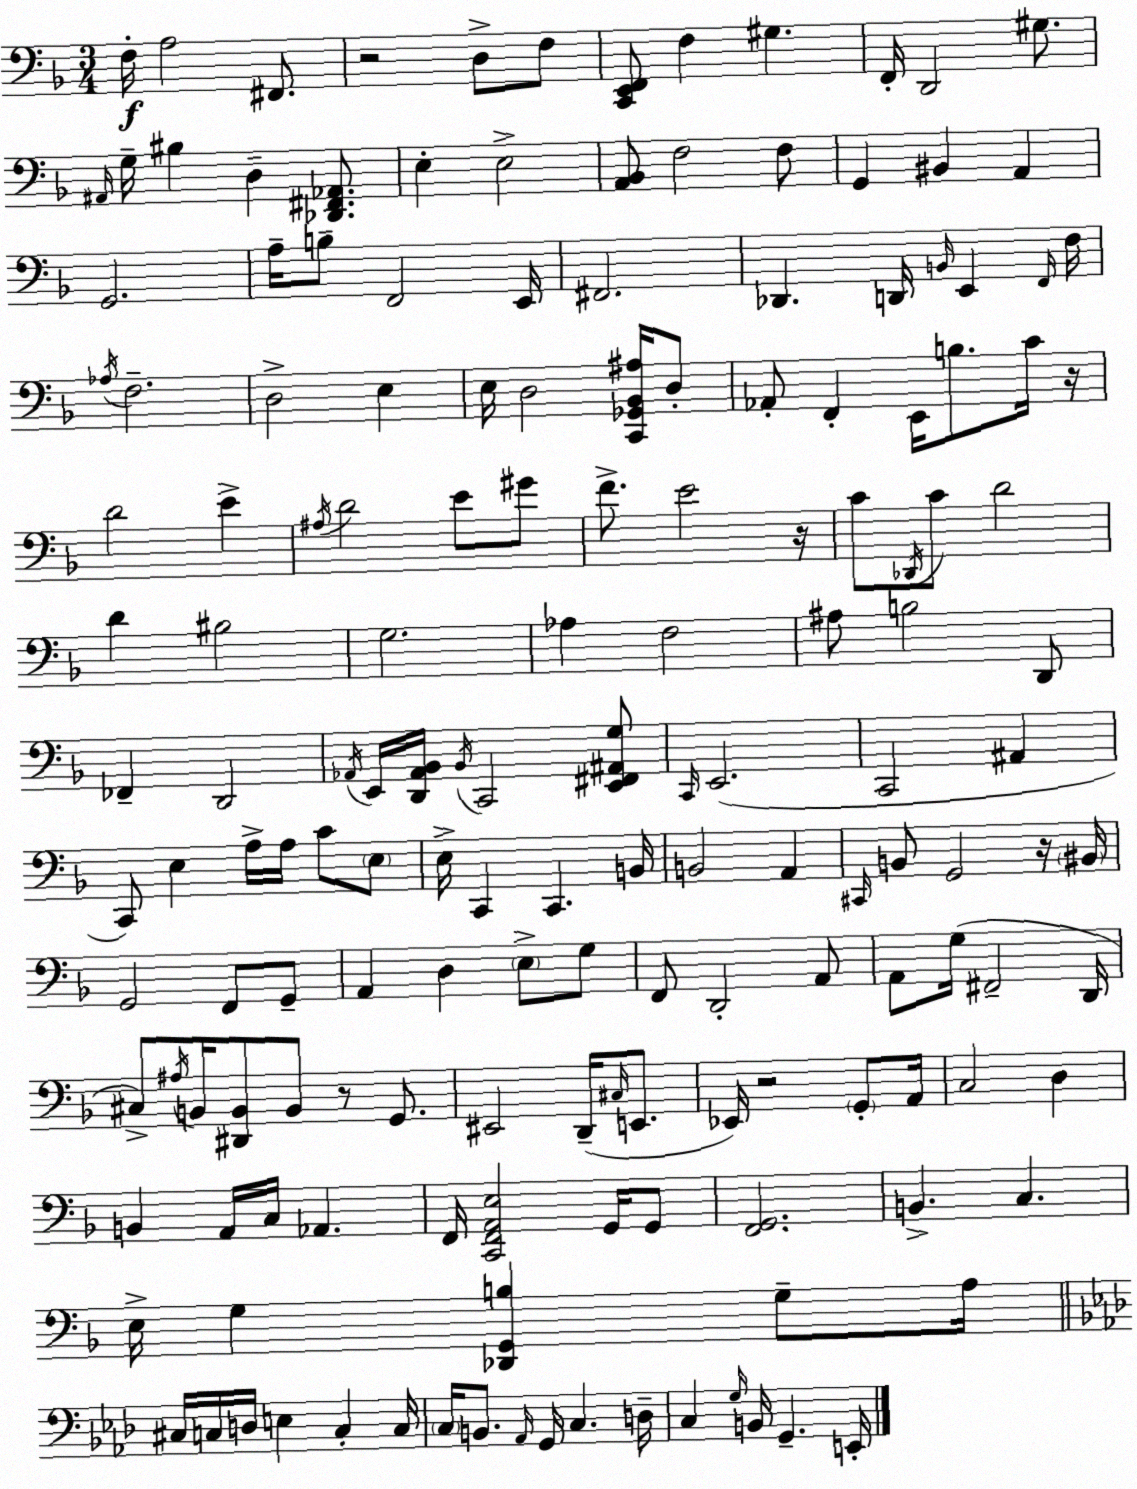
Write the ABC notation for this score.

X:1
T:
M:3/4
L:1/8
K:F clef=bass
!f!.F,/2 A,4 ^F,,3/2 | z4 !accent!D, F, | [C,,E,,F,,] F,2 ^G,3 | .F,,/2 D,,4 ^G,3/2 |
{^A,,/2} !tenuto!G,/2 ^B,2 !tenuto!D,2 [_D,,^F,,_A,,]3/2 | .E,2 !accent!E,4 | [A,,B,,] F,4 F, | G,,2 ^B,,2 A,,2 |
G,,6 | !tenuto!A,/2 !tenuto!=B, F,,4 E,,/2 | ^F,,6 | _D,,3 =D,,/2 {=B,,/2} E,,2 {F,,/2} F,/2 |
{/_A,/2} !tenuto!F,6 | !accent!D,4 E,2 | E,/2 D,4 [C,,_G,,B,,^A,]/2 .D, | ._A,, .F,,2 E,,/2 =B,3/2 C/2 z/2 |
D4 !accent!E2 | {/^A,/2} D4 E ^G | !accent!F3/2 E4 z/2 | C {/_D,,/2} C =D4 |
D2 ^B,4 | G,6 | _A,2 F,4 | ^A, =B,4 D,, |
!tenuto!_F,,2 D,,4 | {/_A,,/2} E,,/2 [D,,_A,,B,,]/2 {/B,,/2} C,,4 [E,,^F,,^A,,G,] | {C,,/2} (E,,6 | C,,4 ^A,,2 |
C,,) E,2 !accent!A,/2 A,/2 C E, | !accent!E,/2 C,,2 C,,3 =B,,/2 | =B,,4 A,,2 | {^C,,/2} =B,, G,,4 z/2 ^B,,/2 |
G,,4 F,, !tenuto!G,, | A,,2 D,2 !accent!E, G, | F,, .D,,4 A,, | A,, (G,/2 !tenuto!^F,,4 D,,/2 |
!accent!^C,) {/^A,/2} =B,,/2 [^D,,=B,,] =B,, z G,,3/2 | ^E,,4 (!tenuto!D,,/2 {^C,/2} =E,,3/2 | _E,,/2) z4 .G,, A,,/2 | C,4 D,2 |
=B,,2 A,,/2 C,/2 _A,,3 | F,,/2 [C,,F,,A,,E,]4 G,,/2 G,, | [F,,G,,]6 | !accent!=B,,3 C,3 |
!accent!E,/2 G,2 [_D,,G,,=B,]2 !tenuto!G, A,/2 ||
K:Ab clef=bass
^C,/2 =C,/2 =D,/2 =E,2 .=C,2 =C,/2 | C,/2 =B,,3/2 {A,,/2} G,,/2 C,3 !tenuto!=D,/2 | C,2 {G,/2} =B,,/2 !tenuto!G,,3 .=E,,/2 |]